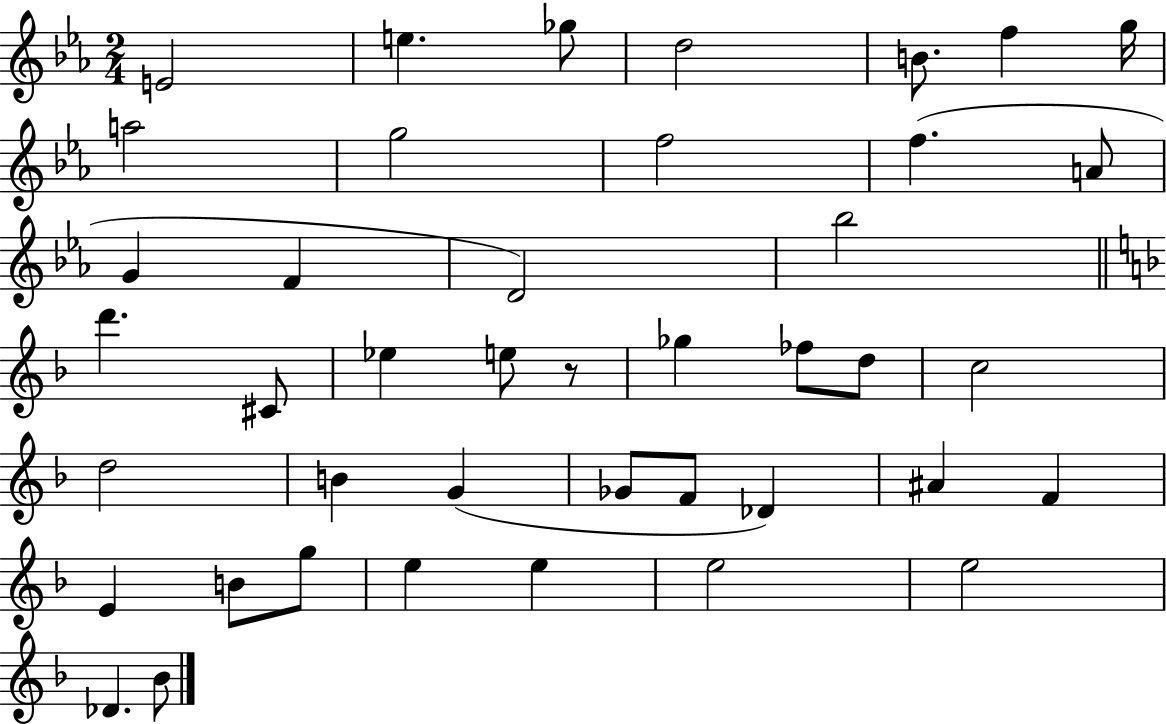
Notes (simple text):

E4/h E5/q. Gb5/e D5/h B4/e. F5/q G5/s A5/h G5/h F5/h F5/q. A4/e G4/q F4/q D4/h Bb5/h D6/q. C#4/e Eb5/q E5/e R/e Gb5/q Fb5/e D5/e C5/h D5/h B4/q G4/q Gb4/e F4/e Db4/q A#4/q F4/q E4/q B4/e G5/e E5/q E5/q E5/h E5/h Db4/q. Bb4/e